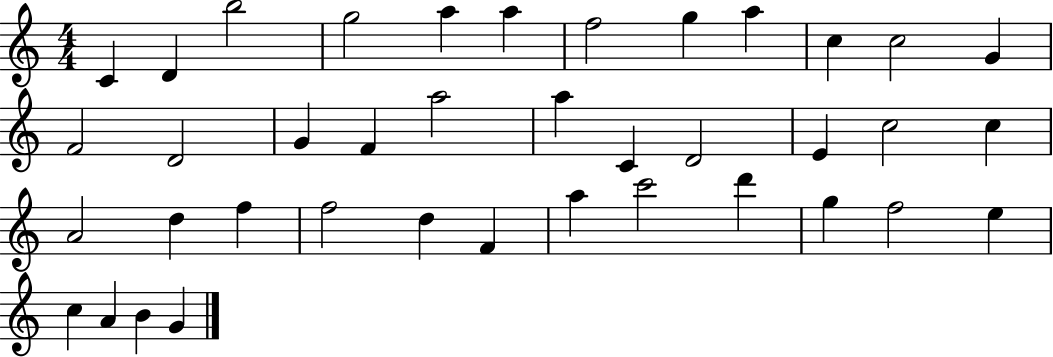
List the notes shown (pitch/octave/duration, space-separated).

C4/q D4/q B5/h G5/h A5/q A5/q F5/h G5/q A5/q C5/q C5/h G4/q F4/h D4/h G4/q F4/q A5/h A5/q C4/q D4/h E4/q C5/h C5/q A4/h D5/q F5/q F5/h D5/q F4/q A5/q C6/h D6/q G5/q F5/h E5/q C5/q A4/q B4/q G4/q